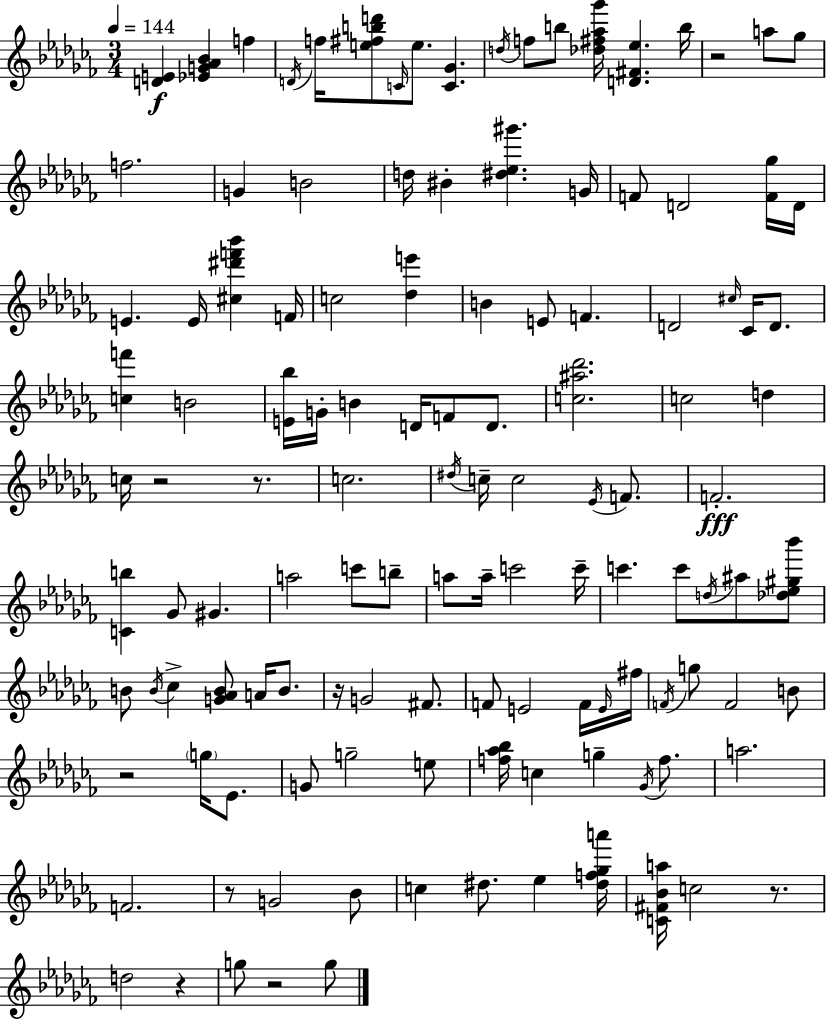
{
  \clef treble
  \numericTimeSignature
  \time 3/4
  \key aes \minor
  \tempo 4 = 144
  <d' e'>4\f <ees' g' aes' bes'>4 f''4 | \acciaccatura { d'16 } f''16 <e'' fis'' b'' d'''>8 \grace { c'16 } e''8. <c' ges'>4. | \acciaccatura { d''16 } f''8 b''8 <des'' fis'' aes'' ges'''>16 <d' fis' ees''>4. b''16 | r2 a''8 ges''8 | \break f''2. | g'4 b'2 | d''16 bis'4-. <dis'' ees'' gis'''>4. g'16 | f'8 d'2 <f' ges''>16 d'16 | \break e'4. e'16 <cis'' dis''' f''' bes'''>4 f'16 | c''2 <des'' e'''>4 | b'4 e'8 f'4. | d'2 \grace { cis''16 } ces'16 d'8. | \break <c'' f'''>4 b'2 | <e' bes''>16 g'16-. b'4 d'16 f'8 d'8. | <c'' ais'' des'''>2. | c''2 d''4 | \break c''16 r2 r8. | c''2. | \acciaccatura { dis''16 } c''16-- c''2 \acciaccatura { ees'16 } f'8. | f'2.-.\fff | \break <c' b''>4 ges'8 gis'4. | a''2 c'''8 b''8-- | a''8 a''16-- c'''2 c'''16-- | c'''4. c'''8 \acciaccatura { d''16 } ais''8 <des'' ees'' gis'' bes'''>8 | \break b'8 \acciaccatura { b'16 } ces''4-> <g' aes' b'>8 a'16 b'8. | r16 g'2 fis'8. | f'8 e'2 f'16 \grace { e'16 } fis''16 | \acciaccatura { f'16 } g''8 f'2 b'8 | \break r2 \parenthesize g''16 ees'8. | g'8 g''2-- e''8 | <f'' aes'' bes''>16 c''4 g''4-- \acciaccatura { ges'16 } f''8. | a''2. | \break f'2. | r8 g'2 bes'8 | c''4 dis''8. ees''4 <dis'' f'' ges'' a'''>16 | <c' fis' bes' a''>16 c''2 r8. | \break d''2 r4 | g''8 r2 g''8 | \bar "|."
}